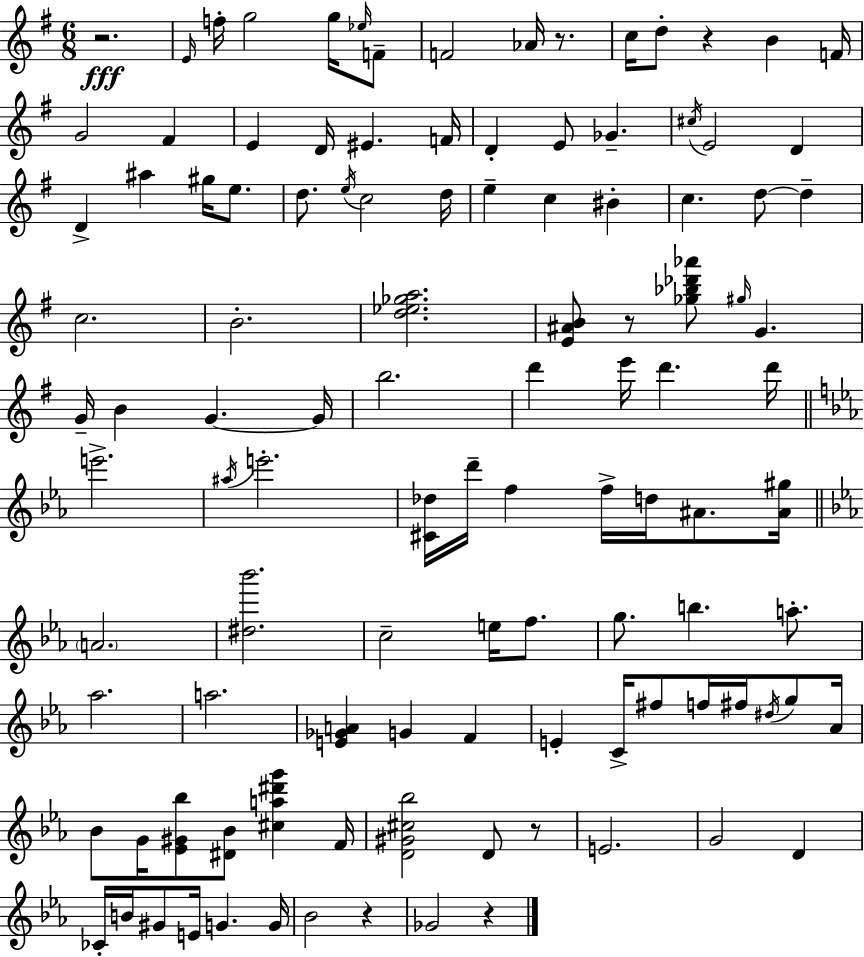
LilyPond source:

{
  \clef treble
  \numericTimeSignature
  \time 6/8
  \key e \minor
  r2.\fff | \grace { e'16 } f''16-. g''2 g''16 \grace { ees''16 } f'8-- | f'2 aes'16 r8. | c''16 d''8-. r4 b'4 f'16 | \break g'2 fis'4 | e'4 d'16 eis'4. f'16 | d'4-. e'8 ges'4.-- | \acciaccatura { cis''16 } e'2 d'4 | \break d'4-> ais''4 gis''16 e''8. | d''8. \acciaccatura { e''16 } c''2 d''16 | e''4-- c''4 bis'4-. | c''4. d''8~ d''4-- | \break c''2. | b'2.-. | <d'' ees'' ges'' a''>2. | <e' ais' b'>8 r8 <ges'' bes'' des''' aes'''>8 \grace { gis''16 } g'4. | \break g'16-- b'4 g'4.~ g'16 | b''2. | d'''4 e'''16 d'''4. d'''16 | \bar "||" \break \key ees \major e'''2.-> | \acciaccatura { ais''16 } e'''2.-. | <cis' des''>16 d'''16-- f''4 f''16-> d''16 ais'8. <ais' gis''>16 | \bar "||" \break \key c \minor \parenthesize a'2. | <dis'' bes'''>2. | c''2-- e''16 f''8. | g''8. b''4. a''8.-. | \break aes''2. | a''2. | <e' ges' a'>4 g'4 f'4 | e'4-. c'16-> fis''8 f''16 fis''16 \acciaccatura { dis''16 } g''8 aes'16 | \break bes'8 g'16 <ees' gis' bes''>8 <dis' bes'>8 <cis'' a'' dis''' g'''>4 f'16 | <d' gis' cis'' bes''>2 d'8 r8 | e'2. | g'2 d'4 | \break ces'16-. b'16 gis'8 e'16 g'4. g'16 | bes'2 r4 | ges'2 r4 | \bar "|."
}